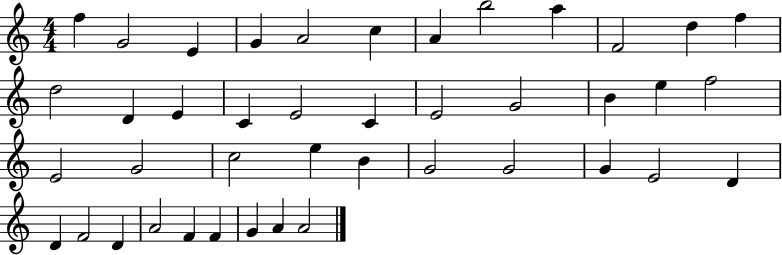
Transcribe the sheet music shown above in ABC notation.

X:1
T:
M:4/4
L:1/8
K:C
f2 G4 E2 | G2 A4 c2 | A2 b4 a2 | F4 d2 f2 |
d4 D2 E2 | C2 E4 C2 | E4 G4 | B2 e2 f4 |
E4 G4 | c4 e2 B2 | G4 G4 | G2 E4 D2 |
D2 F4 D2 | A4 F2 F2 | G2 A2 A4 |]